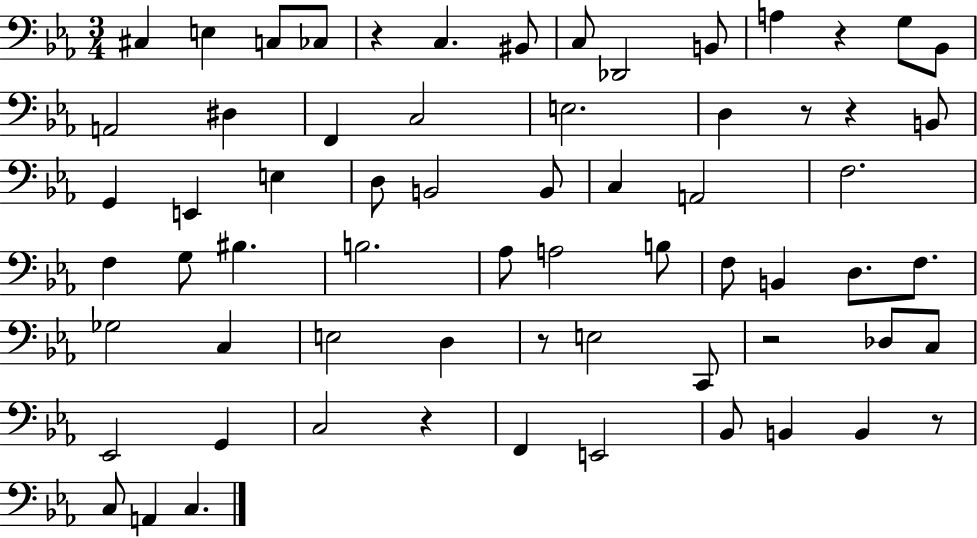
{
  \clef bass
  \numericTimeSignature
  \time 3/4
  \key ees \major
  cis4 e4 c8 ces8 | r4 c4. bis,8 | c8 des,2 b,8 | a4 r4 g8 bes,8 | \break a,2 dis4 | f,4 c2 | e2. | d4 r8 r4 b,8 | \break g,4 e,4 e4 | d8 b,2 b,8 | c4 a,2 | f2. | \break f4 g8 bis4. | b2. | aes8 a2 b8 | f8 b,4 d8. f8. | \break ges2 c4 | e2 d4 | r8 e2 c,8 | r2 des8 c8 | \break ees,2 g,4 | c2 r4 | f,4 e,2 | bes,8 b,4 b,4 r8 | \break c8 a,4 c4. | \bar "|."
}